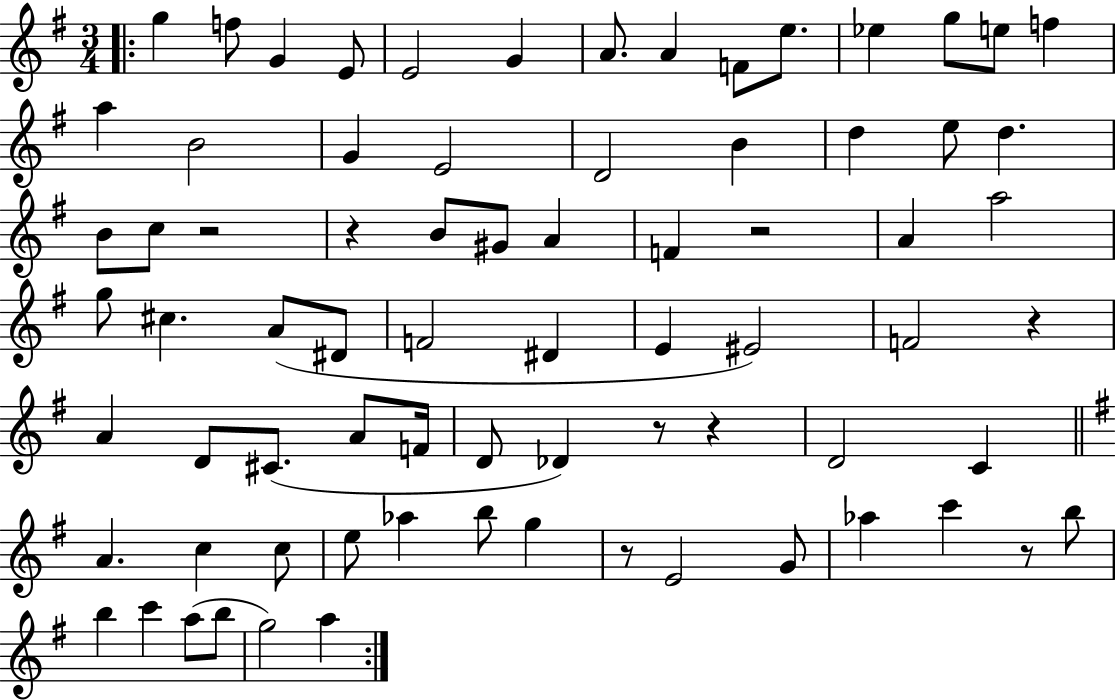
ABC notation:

X:1
T:
M:3/4
L:1/8
K:G
|: g2 =f G2 E | E4 G2 | A3/2 A2 =F e3/2 | _e2 g =e =f2 |
a2 B4 | G2 E4 | D4 B2 | d2 e d3 |
B c z4 | z2 B ^G A2 | =F2 z4 | A2 a4 |
g ^c3 (A ^D | =F4 ^D2 | E2 ^E4) | =F4 z2 |
A2 D (^C3/2 A =F/2 | D _D2) z z2 | D4 C2 ||
K:G
A3 c2 c | e _a2 b g2 | z E4 G | _a2 c'2 z b |
b2 c'2 (a b | g4) a2 :|